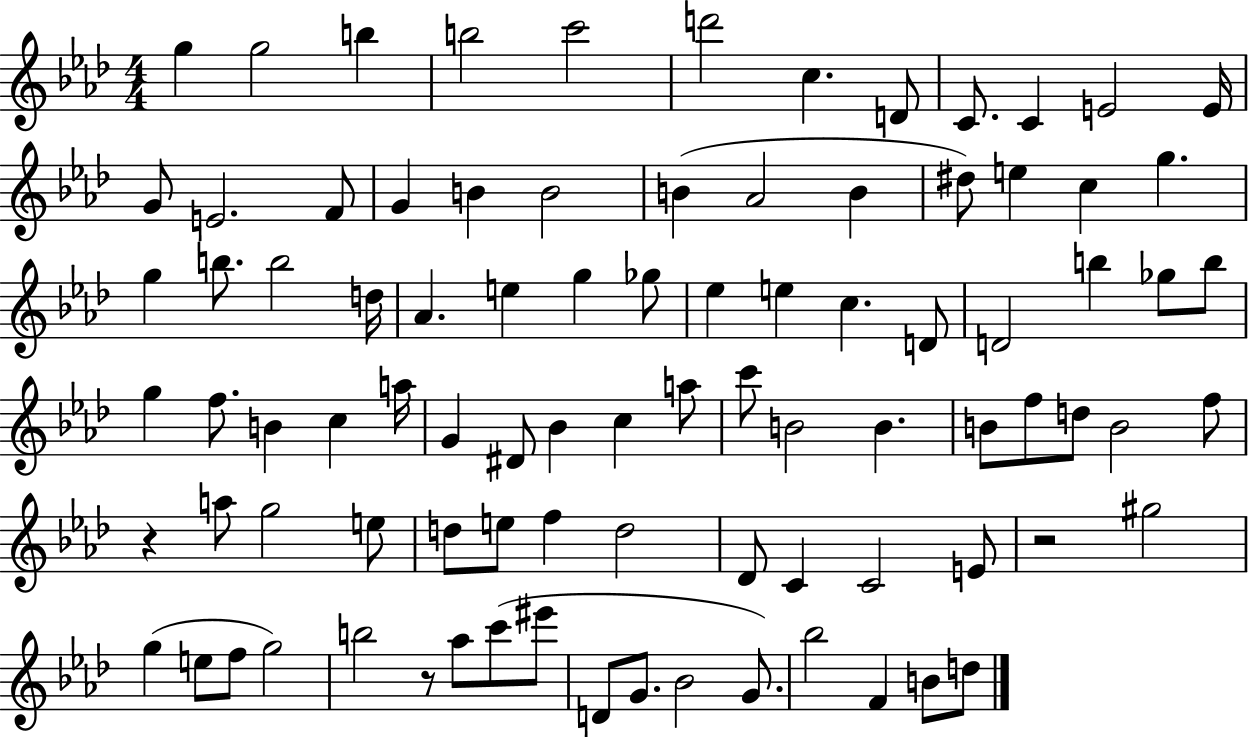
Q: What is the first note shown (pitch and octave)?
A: G5